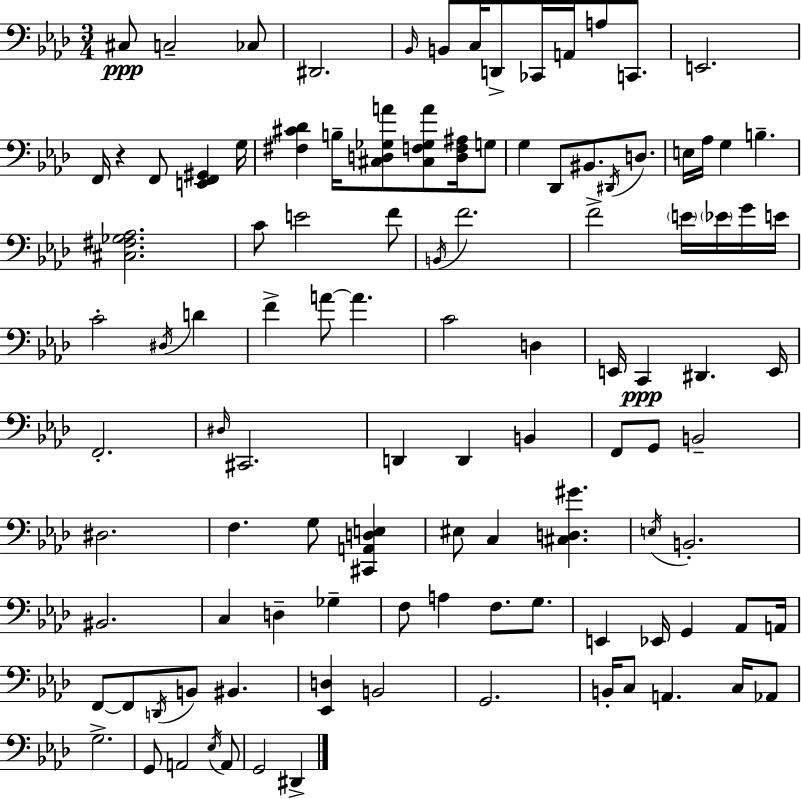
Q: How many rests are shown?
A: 1